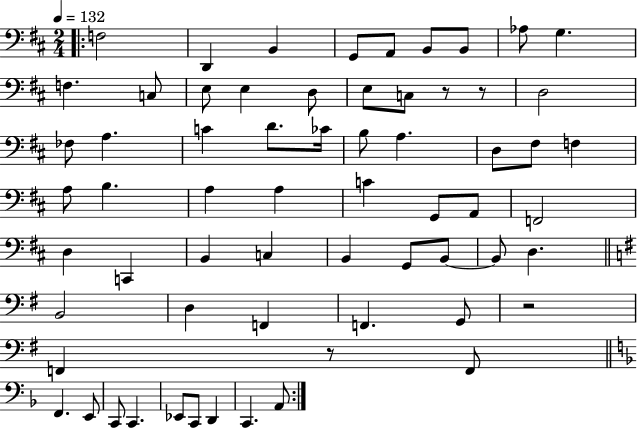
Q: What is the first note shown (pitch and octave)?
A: F3